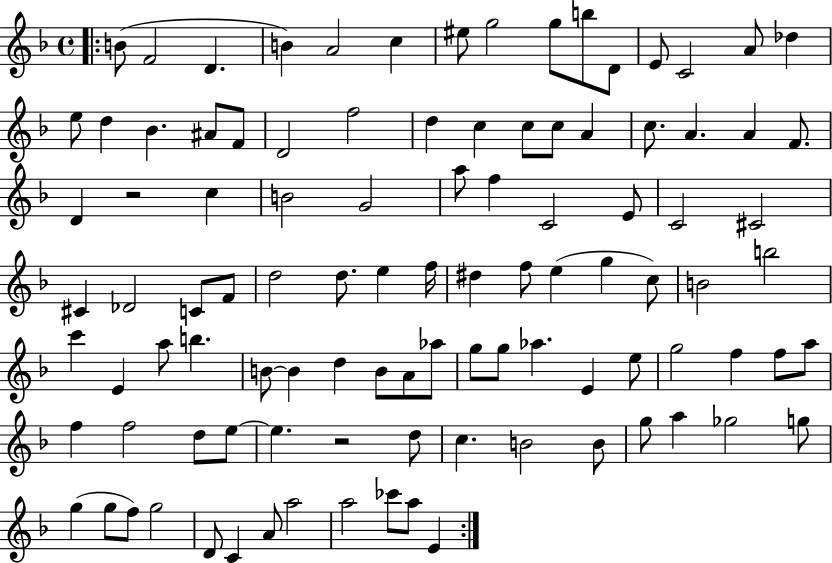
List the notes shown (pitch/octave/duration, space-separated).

B4/e F4/h D4/q. B4/q A4/h C5/q E#5/e G5/h G5/e B5/e D4/e E4/e C4/h A4/e Db5/q E5/e D5/q Bb4/q. A#4/e F4/e D4/h F5/h D5/q C5/q C5/e C5/e A4/q C5/e. A4/q. A4/q F4/e. D4/q R/h C5/q B4/h G4/h A5/e F5/q C4/h E4/e C4/h C#4/h C#4/q Db4/h C4/e F4/e D5/h D5/e. E5/q F5/s D#5/q F5/e E5/q G5/q C5/e B4/h B5/h C6/q E4/q A5/e B5/q. B4/e B4/q D5/q B4/e A4/e Ab5/e G5/e G5/e Ab5/q. E4/q E5/e G5/h F5/q F5/e A5/e F5/q F5/h D5/e E5/e E5/q. R/h D5/e C5/q. B4/h B4/e G5/e A5/q Gb5/h G5/e G5/q G5/e F5/e G5/h D4/e C4/q A4/e A5/h A5/h Cb6/e A5/e E4/q